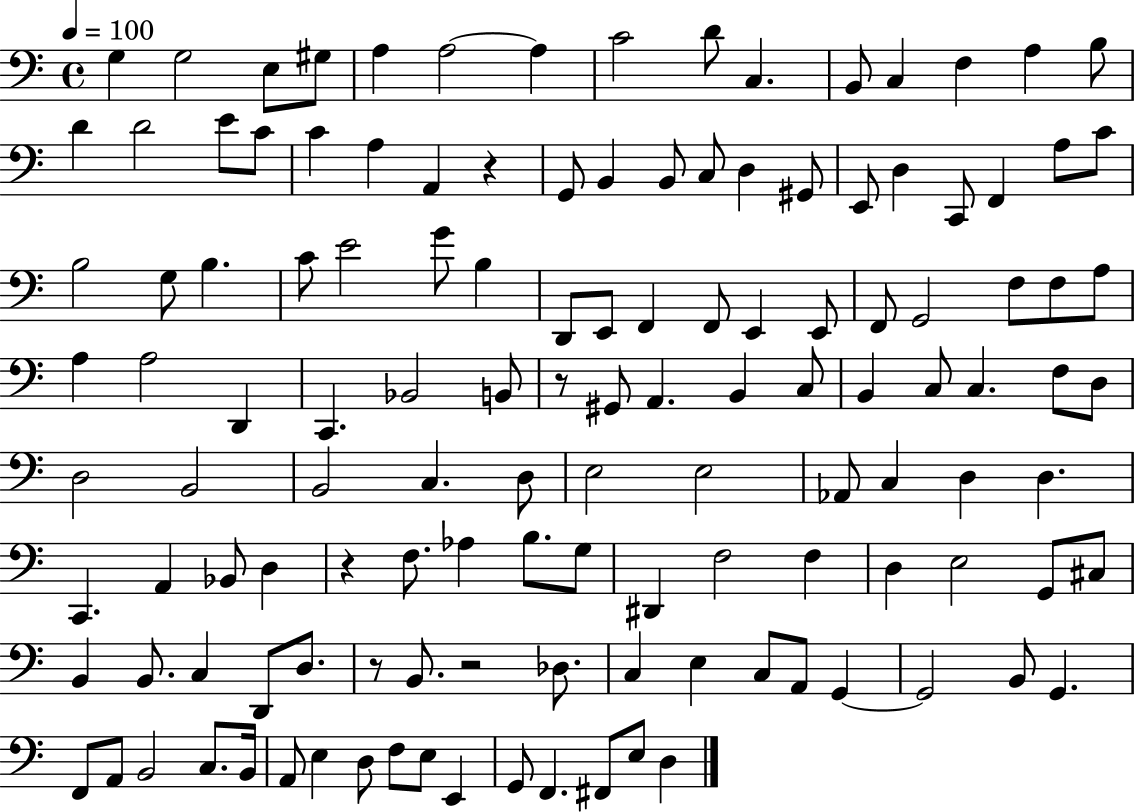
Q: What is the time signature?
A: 4/4